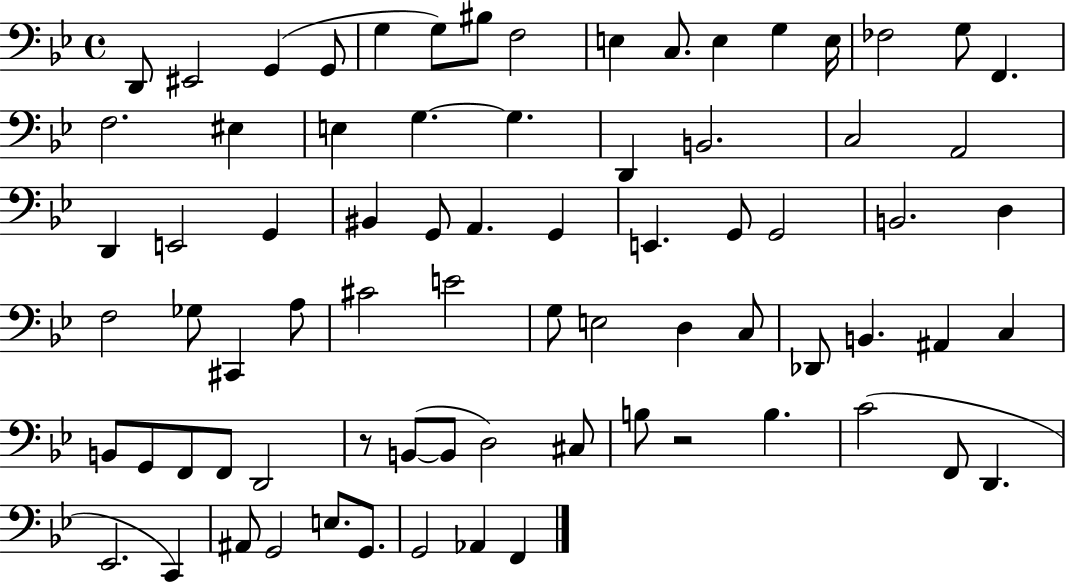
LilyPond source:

{
  \clef bass
  \time 4/4
  \defaultTimeSignature
  \key bes \major
  d,8 eis,2 g,4( g,8 | g4 g8) bis8 f2 | e4 c8. e4 g4 e16 | fes2 g8 f,4. | \break f2. eis4 | e4 g4.~ g4. | d,4 b,2. | c2 a,2 | \break d,4 e,2 g,4 | bis,4 g,8 a,4. g,4 | e,4. g,8 g,2 | b,2. d4 | \break f2 ges8 cis,4 a8 | cis'2 e'2 | g8 e2 d4 c8 | des,8 b,4. ais,4 c4 | \break b,8 g,8 f,8 f,8 d,2 | r8 b,8~( b,8 d2) cis8 | b8 r2 b4. | c'2( f,8 d,4. | \break ees,2. c,4) | ais,8 g,2 e8. g,8. | g,2 aes,4 f,4 | \bar "|."
}